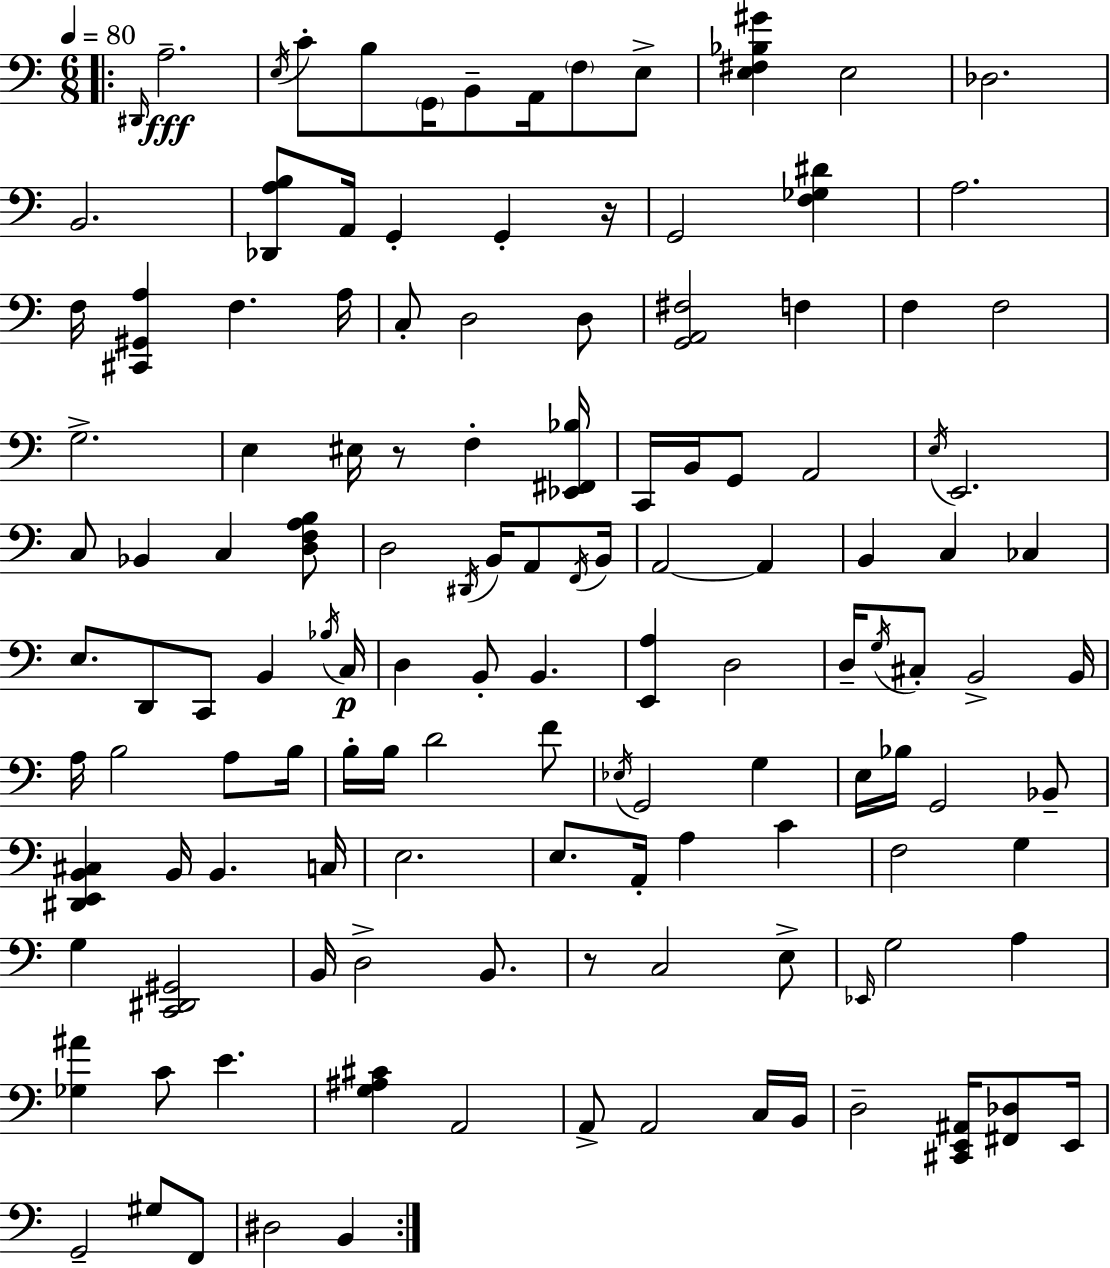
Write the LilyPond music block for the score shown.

{
  \clef bass
  \numericTimeSignature
  \time 6/8
  \key a \minor
  \tempo 4 = 80
  \repeat volta 2 { \bar ".|:" \grace { dis,16 }\fff a2.-- | \acciaccatura { e16 } c'8-. b8 \parenthesize g,16 b,8-- a,16 \parenthesize f8 e8-> | <e fis bes gis'>4 e2 | des2. | \break b,2. | <des, a b>8 a,16 g,4-. g,4-. r16 | g,2 <f ges dis'>4 | a2. | \break f16 <cis, gis, a>4 f4. a16 | c8-. d2 d8 | <g, a, fis>2 f4 | f4 f2 | \break g2.-> | e4 eis16 r8 f4-. <ees, fis, bes>16 | c,16 b,16 g,8 a,2 | \acciaccatura { e16 } e,2. | \break c8 bes,4 c4 <d f a b>8 | d2 \acciaccatura { dis,16 } b,16 a,8 \acciaccatura { f,16 } b,16 | a,2~ a,4 | b,4 c4 ces4 | \break e8. d,8 c,8 b,4 \acciaccatura { bes16 } c16\p | d4 b,8-. b,4. | <e, a>4 d2 | d16-- \acciaccatura { g16 } cis8-. b,2-> b,16 | \break a16 b2 a8 b16 | b16-. b16 d'2 f'8 | \acciaccatura { ees16 } g,2 g4 | e16 bes16 g,2 bes,8-- | \break <dis, e, b, cis>4 b,16 b,4. c16 | e2. | e8. a,16-. a4 c'4 | f2 g4 | \break g4 <c, dis, gis,>2 | b,16 d2-> b,8. | r8 c2 e8-> | \grace { ees,16 } g2 a4 | \break <ges ais'>4 c'8 e'4. | <g ais cis'>4 a,2 | a,8-> a,2 c16 b,16 | d2-- <cis, e, ais,>16 <fis, des>8 e,16 | \break g,2-- gis8 f,8 | dis2 b,4 | }
}